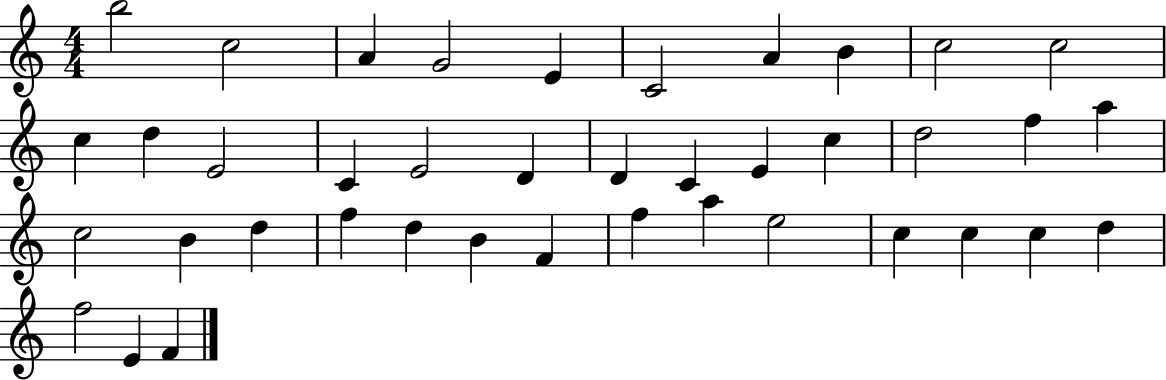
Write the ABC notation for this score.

X:1
T:
M:4/4
L:1/8
K:C
b4 c4 | A2 G4 E2 | C4 A2 B2 | c4 c4 |
c2 d2 E4 | C2 E4 D2 | D2 C2 E2 c2 | d4 f2 a2 |
c4 B2 d2 | f2 d2 B2 F2 | f2 a2 e4 | c2 c2 c2 d2 |
f4 E2 F2 |]